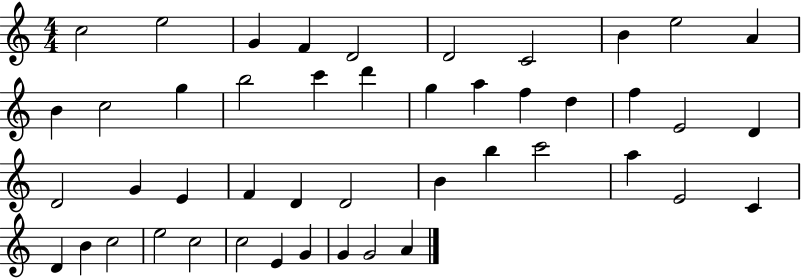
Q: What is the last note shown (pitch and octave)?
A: A4